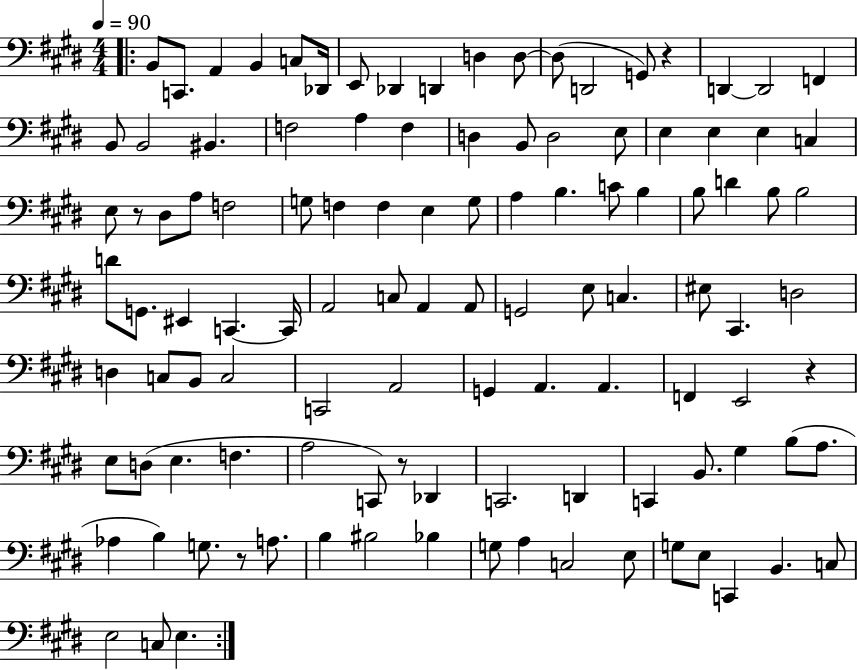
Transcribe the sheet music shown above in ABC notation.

X:1
T:
M:4/4
L:1/8
Q:1/4=90
K:E clef=bass
|: B,, =C,,3/2 A,,2 B,,2 =C, _D,,/2 | E,, _D,,2 =D,,2 =D,2 =D,- | (=D, =D,,4 =G,,) z2 | =D,,2- =D,,4 =F,,2 |
B,, B,,4 ^B,,3 | =F,4 A,2 =F,2 | =D,2 B,, =D,4 E, | E,2 E,2 E,2 =C,2 |
E, z D, A, =F,4 | =G, =F,2 =F,2 E,2 =G, | A,2 B,3 =C B,2 | B, =D2 B, B,4 |
=D =G,,3/2 ^E,,2 =C,,3- =C,,/2 | A,,4 =C, A,,2 A,, | =G,,4 E, =C,3 | ^E, C,,3 =D,4 |
=D,2 =C, B,, =C,4 | =C,,4 A,,4 | =G,,2 A,,3 A,,3 | =F,,2 E,,4 z2 |
E, (=D, E,3 =F,3 | A,4 =C,,) z _D,,2 | =C,,6 =D,,2 | =C,,2 B,,3/2 G,2 (B, A,3/2 |
_A,2 B,2) =G,3/2 z =A,3/2 | B,2 ^B,4 _B,2 | =G, A,2 =C,4 E, | =G, E, =C,,2 B,,3 =C, |
E,4 =C, E,3 :|